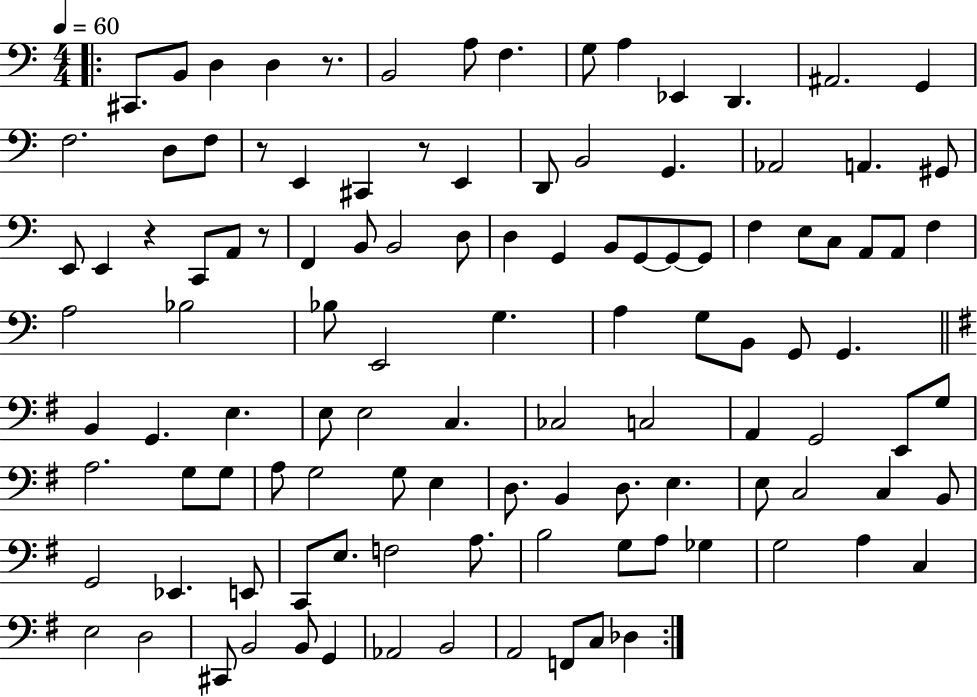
X:1
T:
M:4/4
L:1/8
Q:1/4=60
K:C clef=bass
|: ^C,,3/2 B,, D,2 D,2 z3/2 | B,,4 A, F,3 | G, A,2 _E,,2 D,,3 | ^A,,6 G,,2 |
F,6 D, F, | z E,,2 ^C,,2 z E,,2 | D,, B,,4 G,,3 | _A,,4 =A,,3 ^G,, |
E,, E,,2 z2 C,, A,, z | F,,2 B,, B,,4 D, | D,2 G,,2 B,, G,,- G,,- G,, | F,2 E, C, A,, A,, F,2 |
A,4 _B,4 | _B, E,,4 G,3 | A,2 G, B,, G,, G,,3 ||
K:G clef=bass
B,,2 G,,3 E,3 | E, E,4 C,3 | _C,4 =C,4 | A,,2 G,,4 E,, G, |
A,6 G, G, | A, G,4 G, E,2 | D,3/2 B,,2 D,3/2 E,3 | E, C,4 C,2 B,, |
G,,4 _E,,3 =E,, | C,, E,3/2 =F,4 A,3/2 | B,4 G, A, _G,2 | G,4 A,2 C,2 |
E,4 D,4 | ^C,, B,,4 B,, G,,2 | _A,,4 B,,4 | A,,4 =F,, C, _D,2 :|